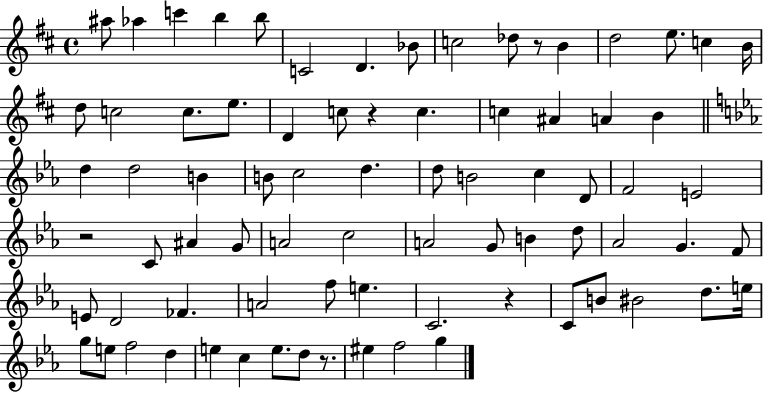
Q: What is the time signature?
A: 4/4